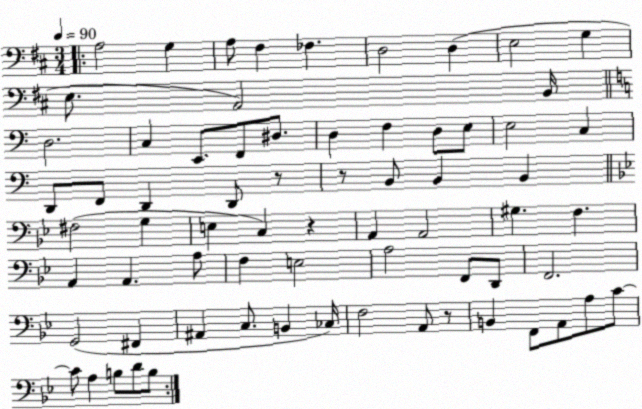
X:1
T:
M:3/4
L:1/8
Q:1/4=90
K:D clef=bass
|: A,4 G,2 | A, F,2 _F,3 | D,4 (D,2 | E,4 G,2 |
E,3/2 A,,4) B,,/2 ||
K:C clef=bass
D,6 | C,2 E,,3/2 F,, ^D,3/2 | D,2 F,2 D, E, | E,4 C,2 |
D,, F,, D,,2 D,, z | z B,, B,,2 B,,2 ||
K:Bb clef=bass
(^F,4 G,2 | =E,2 C,2) z2 | A,,2 A,,4 | ^G,3 F,3 |
A,,2 A,,3 A, | F,2 =E,4 | A,4 F,, D,, | F,,6 |
(G,,4 ^F,,2 | ^A,,2 C,3/2 =B,,2 _C,/2) | F,4 A,, z | =B,,2 F,, A,, A, C- |
C A,2 =B, D =B, :|